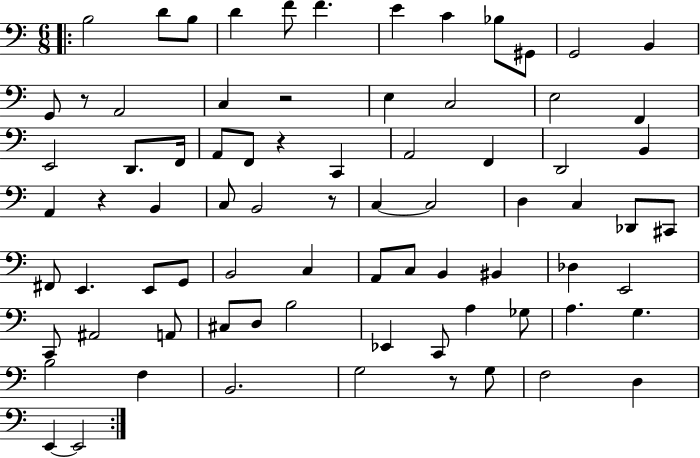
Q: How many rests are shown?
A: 6